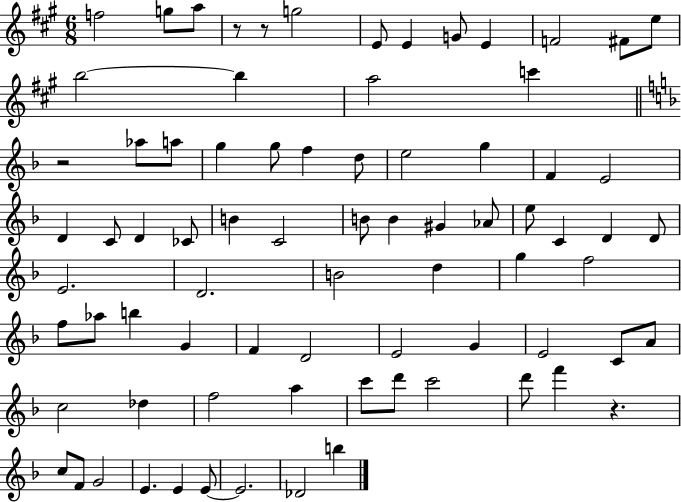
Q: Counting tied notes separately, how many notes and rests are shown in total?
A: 78